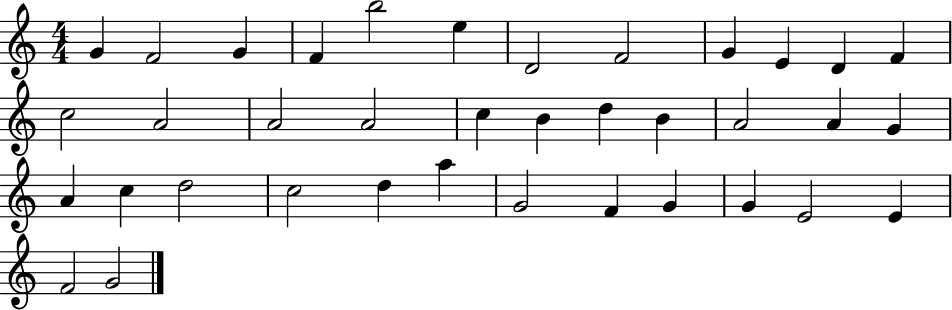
{
  \clef treble
  \numericTimeSignature
  \time 4/4
  \key c \major
  g'4 f'2 g'4 | f'4 b''2 e''4 | d'2 f'2 | g'4 e'4 d'4 f'4 | \break c''2 a'2 | a'2 a'2 | c''4 b'4 d''4 b'4 | a'2 a'4 g'4 | \break a'4 c''4 d''2 | c''2 d''4 a''4 | g'2 f'4 g'4 | g'4 e'2 e'4 | \break f'2 g'2 | \bar "|."
}